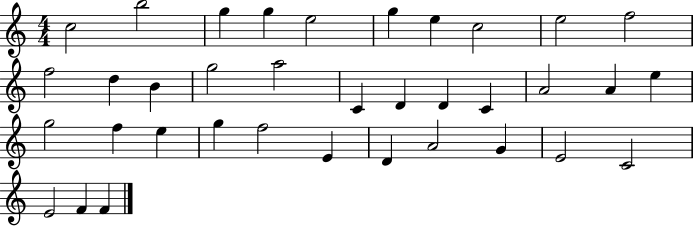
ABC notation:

X:1
T:
M:4/4
L:1/8
K:C
c4 b4 | g2 g2 e4 | g2 e2 c4 | e4 f4 |
f4 d2 B2 | g4 a4 | C2 D2 D2 C2 | A4 A2 e2 |
g4 f2 e2 | g2 f4 E2 | D2 A4 G2 | E4 C4 |
E4 F2 F2 |]